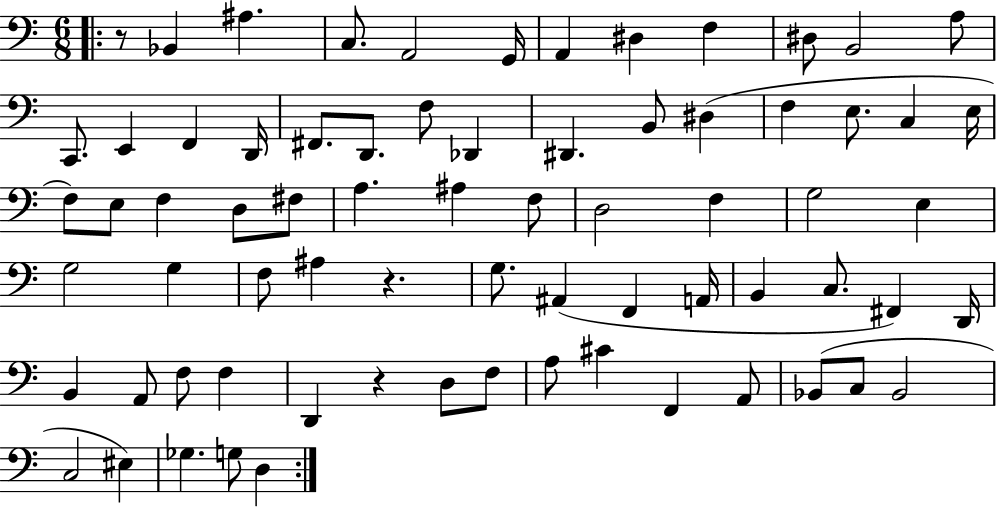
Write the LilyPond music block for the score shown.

{
  \clef bass
  \numericTimeSignature
  \time 6/8
  \key c \major
  \repeat volta 2 { \bar ".|:" r8 bes,4 ais4. | c8. a,2 g,16 | a,4 dis4 f4 | dis8 b,2 a8 | \break c,8. e,4 f,4 d,16 | fis,8. d,8. f8 des,4 | dis,4. b,8 dis4( | f4 e8. c4 e16 | \break f8) e8 f4 d8 fis8 | a4. ais4 f8 | d2 f4 | g2 e4 | \break g2 g4 | f8 ais4 r4. | g8. ais,4( f,4 a,16 | b,4 c8. fis,4) d,16 | \break b,4 a,8 f8 f4 | d,4 r4 d8 f8 | a8 cis'4 f,4 a,8 | bes,8( c8 bes,2 | \break c2 eis4) | ges4. g8 d4 | }
}